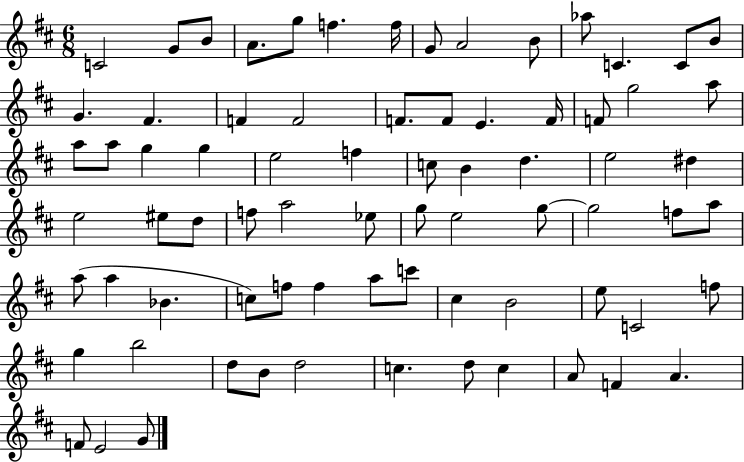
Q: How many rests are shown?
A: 0